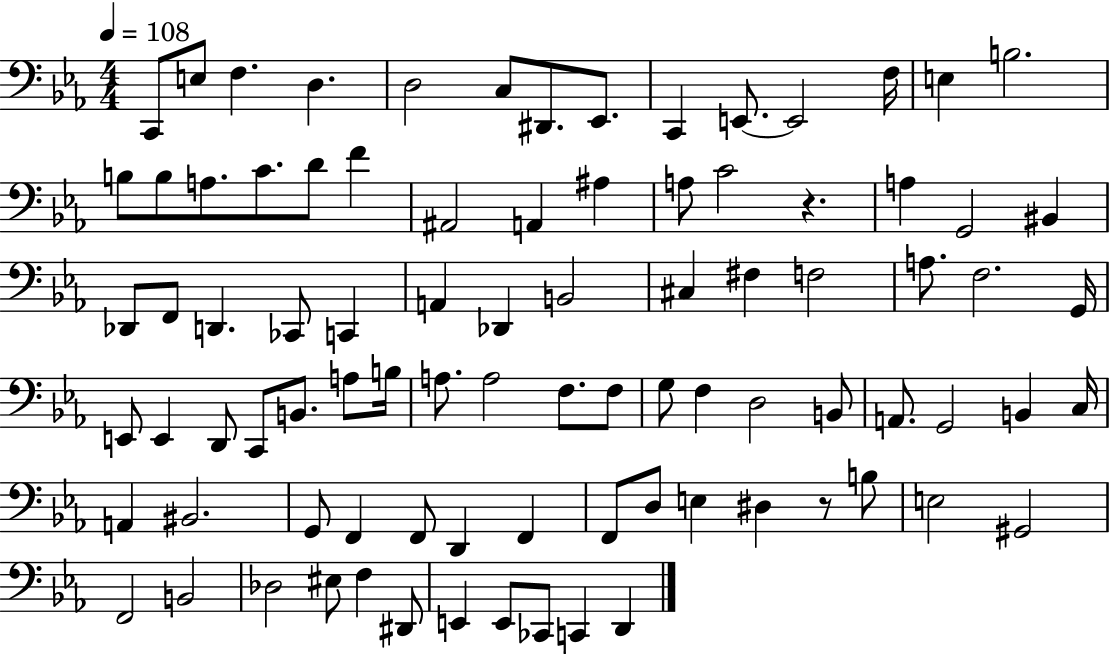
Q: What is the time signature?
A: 4/4